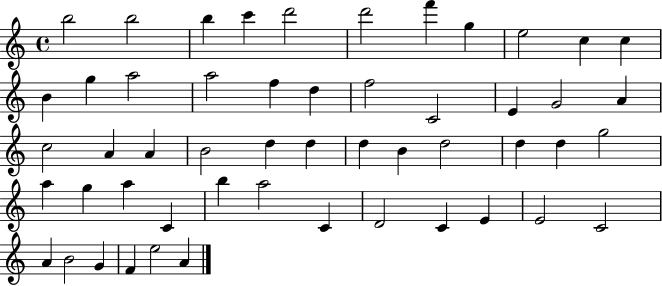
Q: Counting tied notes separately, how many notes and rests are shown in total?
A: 52